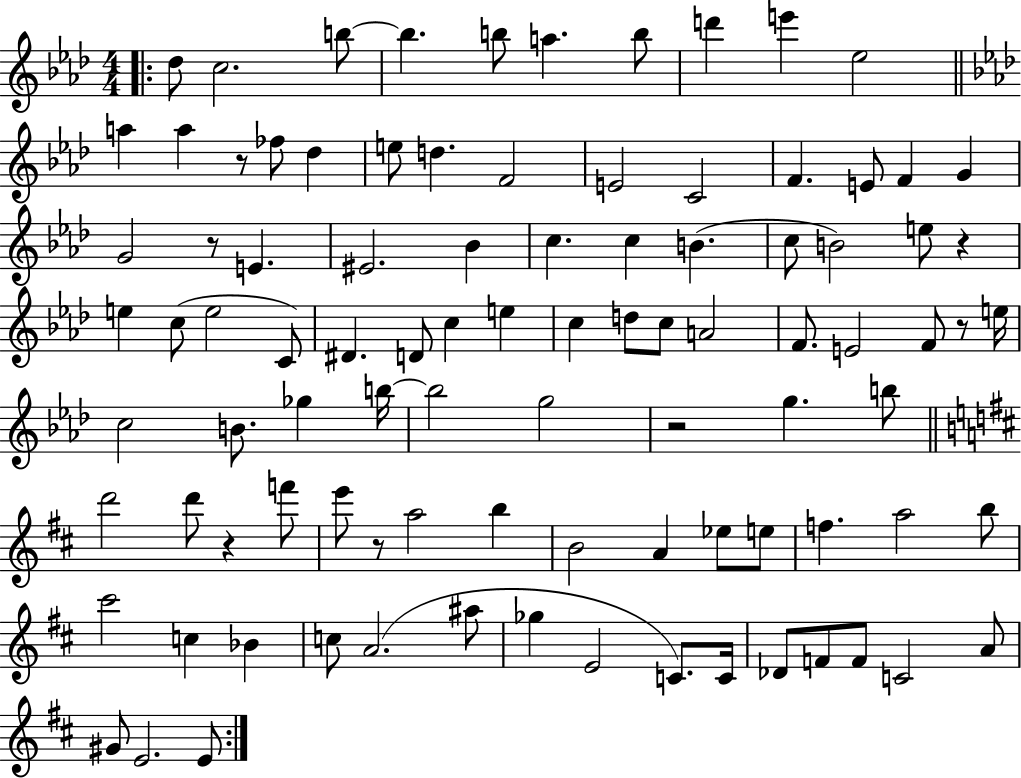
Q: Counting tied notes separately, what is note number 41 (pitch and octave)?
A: E5